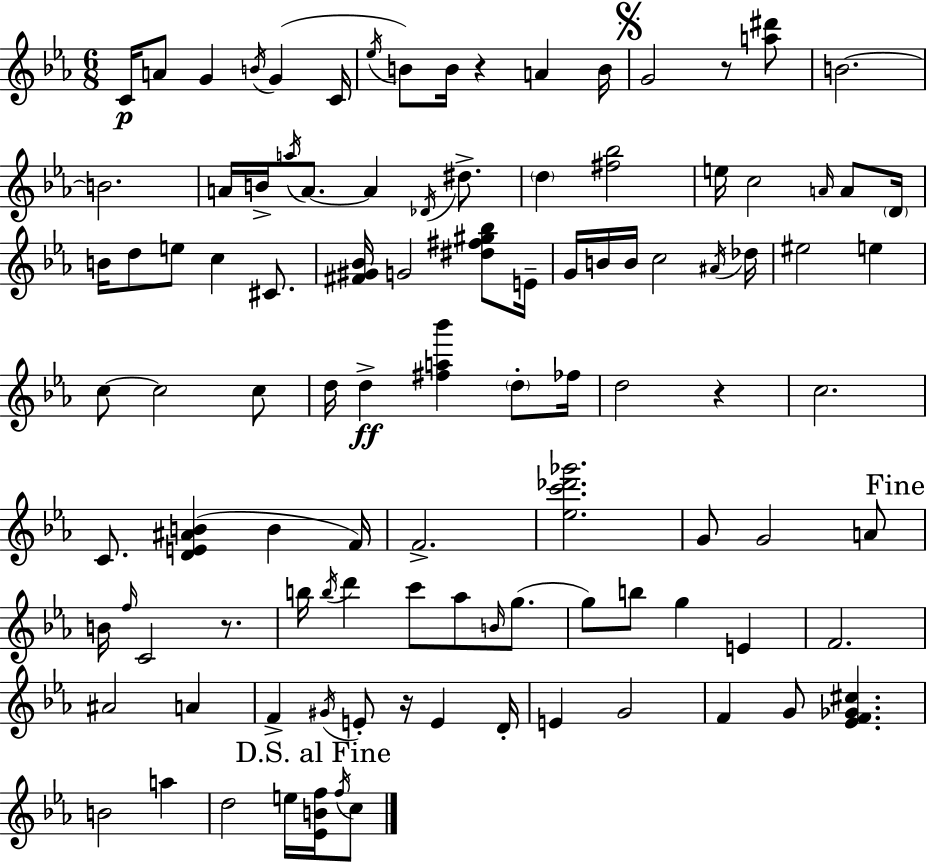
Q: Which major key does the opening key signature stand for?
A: Eb major